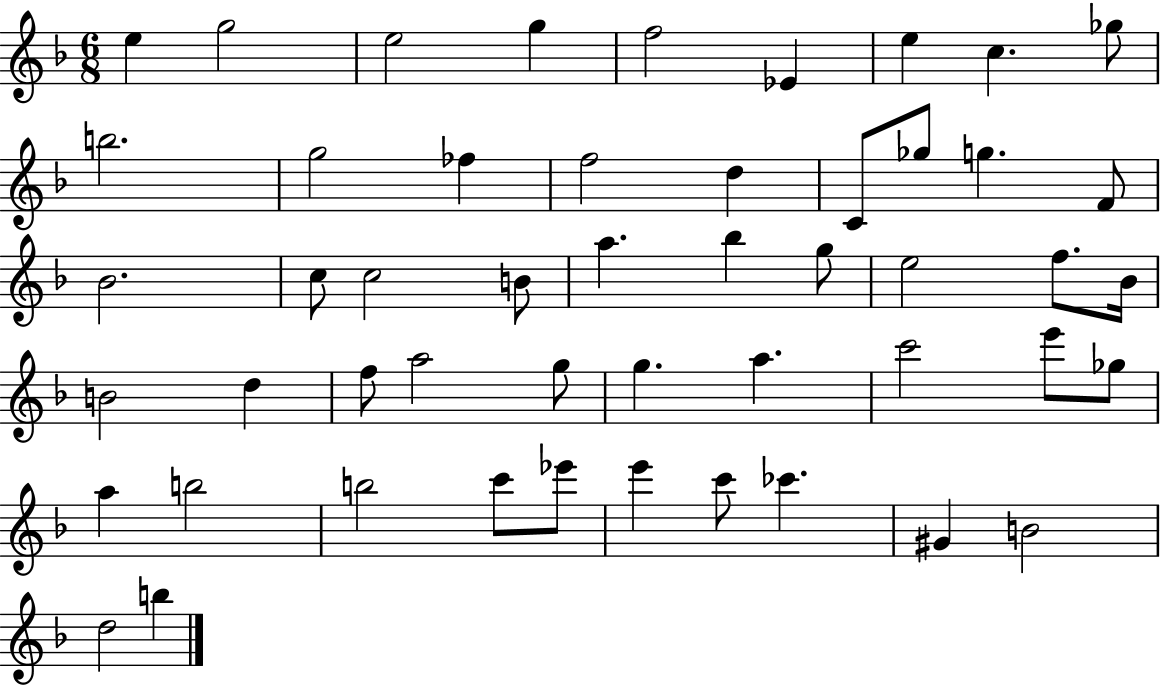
{
  \clef treble
  \numericTimeSignature
  \time 6/8
  \key f \major
  e''4 g''2 | e''2 g''4 | f''2 ees'4 | e''4 c''4. ges''8 | \break b''2. | g''2 fes''4 | f''2 d''4 | c'8 ges''8 g''4. f'8 | \break bes'2. | c''8 c''2 b'8 | a''4. bes''4 g''8 | e''2 f''8. bes'16 | \break b'2 d''4 | f''8 a''2 g''8 | g''4. a''4. | c'''2 e'''8 ges''8 | \break a''4 b''2 | b''2 c'''8 ees'''8 | e'''4 c'''8 ces'''4. | gis'4 b'2 | \break d''2 b''4 | \bar "|."
}